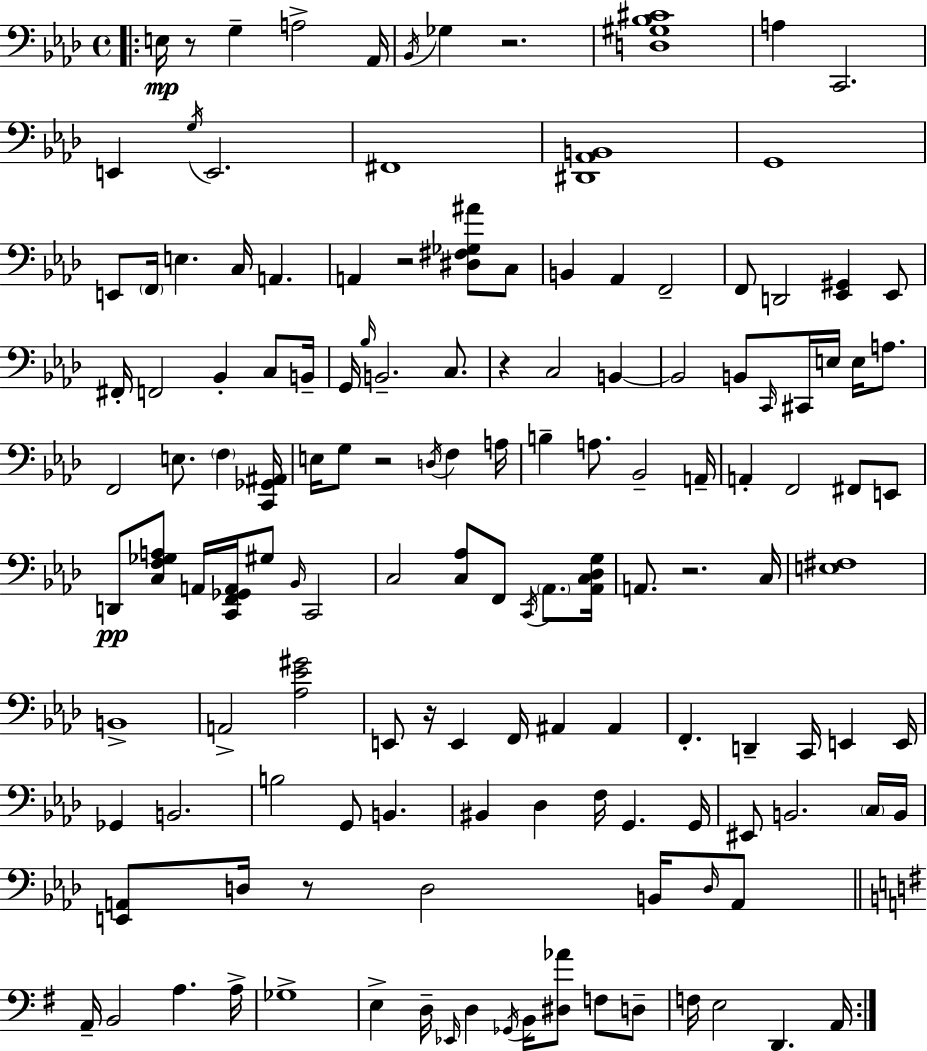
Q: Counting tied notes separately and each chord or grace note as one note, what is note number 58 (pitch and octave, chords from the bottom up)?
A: B3